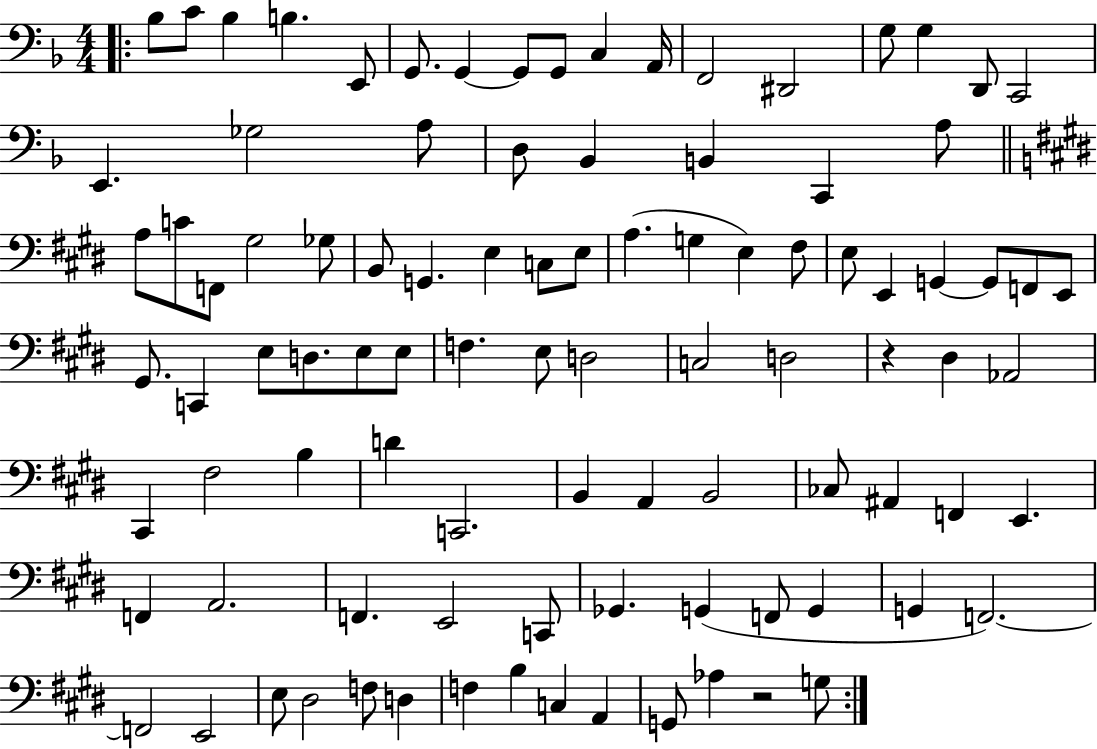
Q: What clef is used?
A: bass